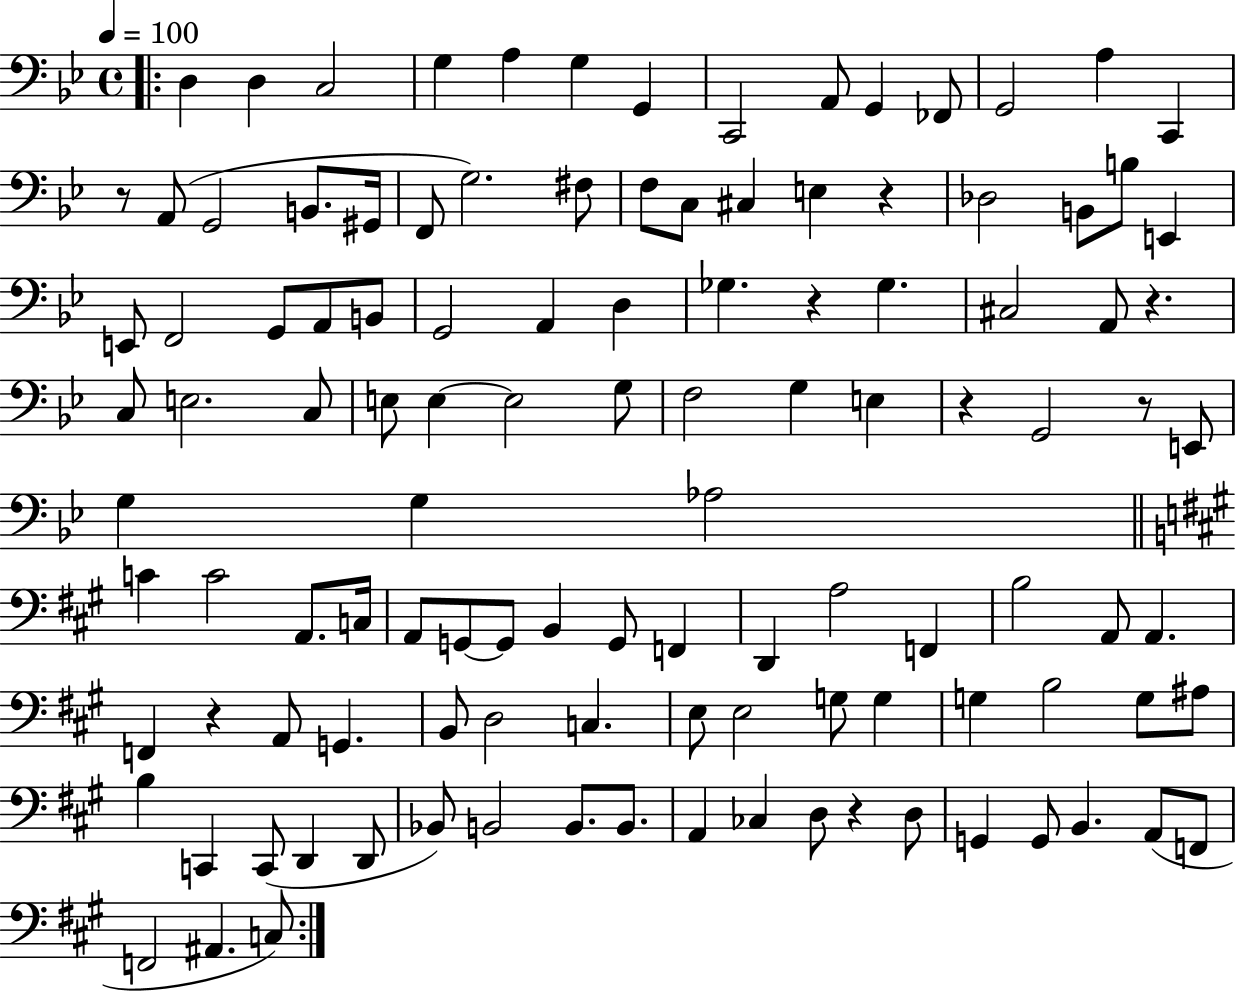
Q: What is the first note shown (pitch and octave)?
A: D3